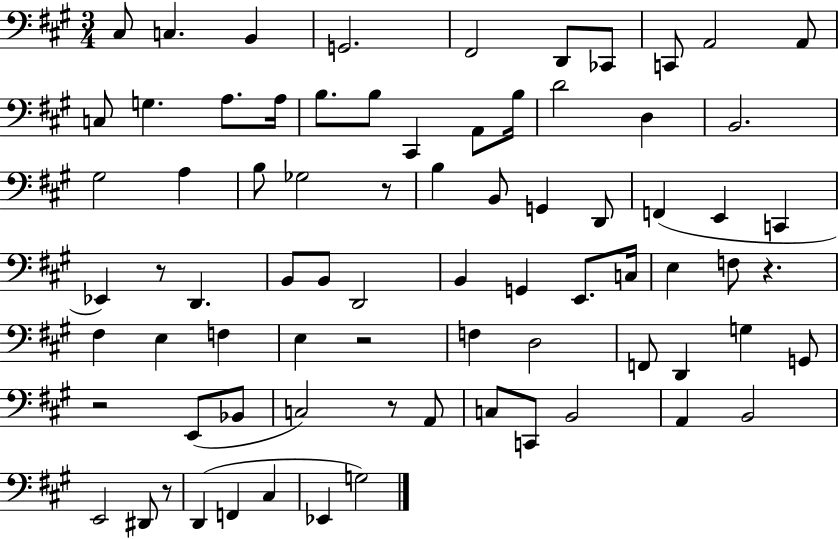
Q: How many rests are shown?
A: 7